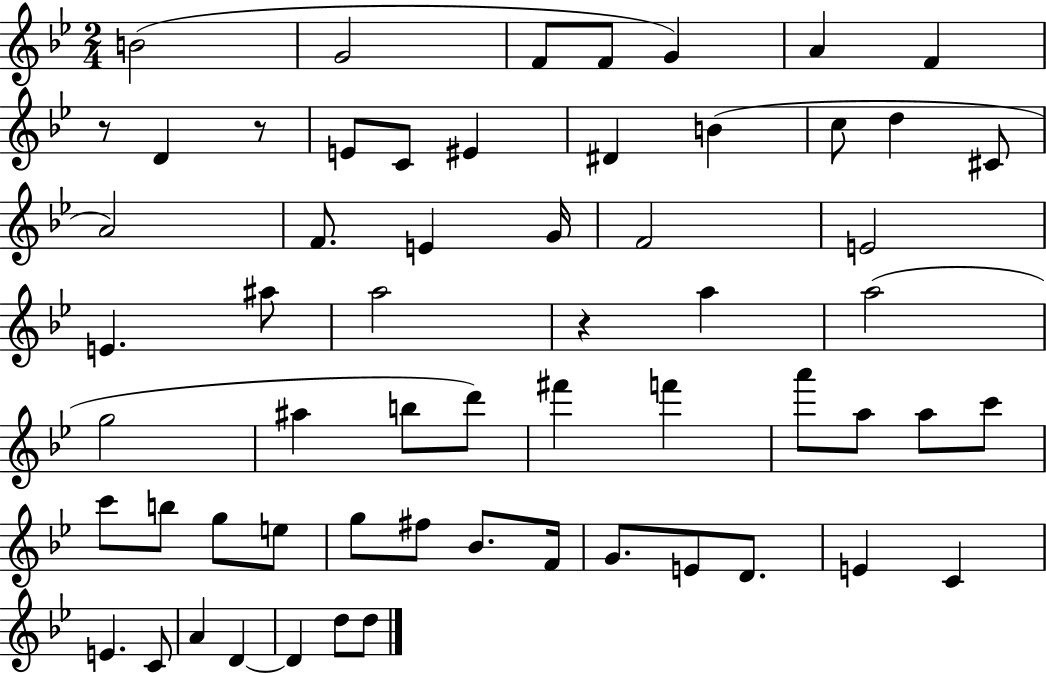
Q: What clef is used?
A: treble